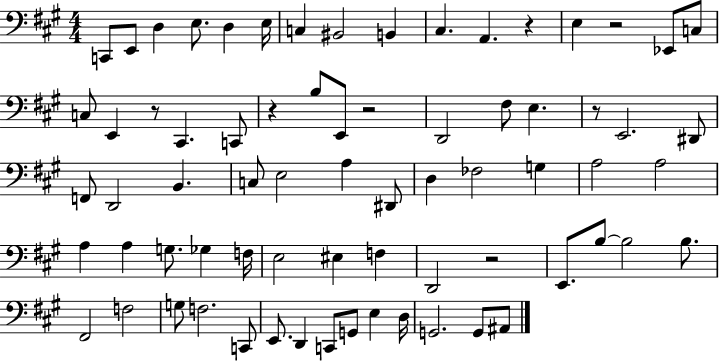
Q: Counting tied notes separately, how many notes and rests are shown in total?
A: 71